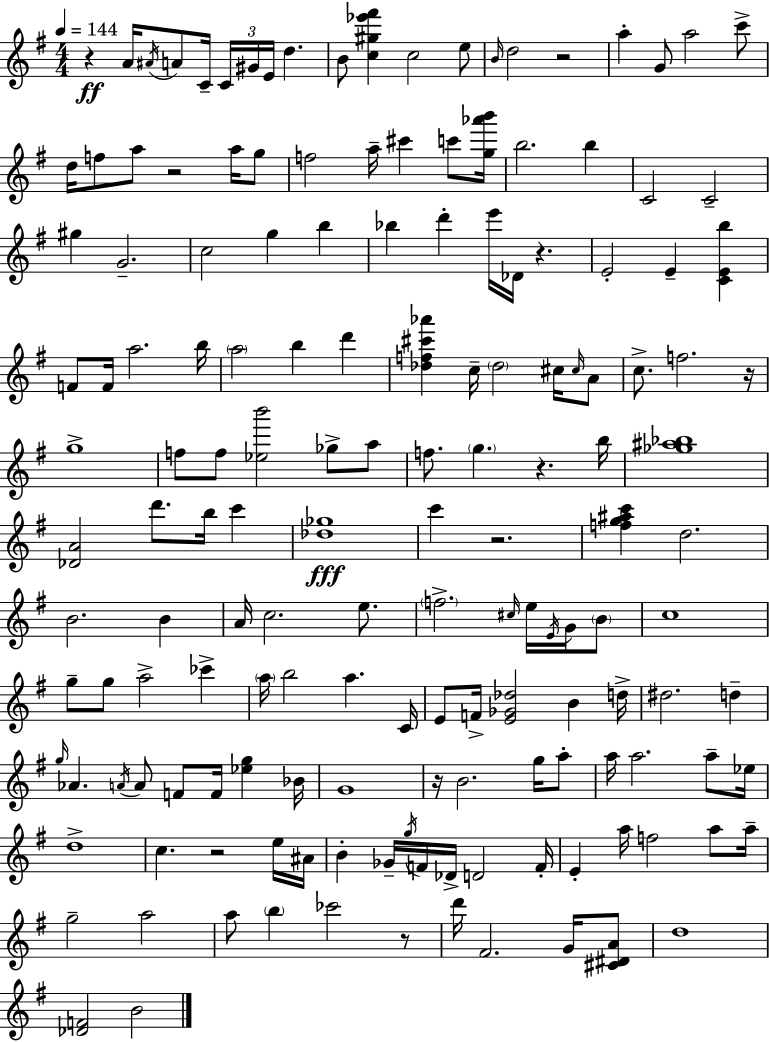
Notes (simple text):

R/q A4/s {A#4/s} A4/e C4/s 3(C4/s G#4/s E4/s) D5/q. B4/e [C5,G#5,Eb6,F#6]/q C5/h E5/e {B4/s} D5/h R/h A5/q G4/e A5/h C6/e D5/s F5/e A5/e R/h A5/s G5/e F5/h A5/s C#6/q C6/e [G5,Ab6,B6]/s B5/h. B5/q C4/h C4/h G#5/q G4/h. C5/h G5/q B5/q Bb5/q D6/q E6/s Db4/s R/q. E4/h E4/q [C4,E4,B5]/q F4/e F4/s A5/h. B5/s A5/h B5/q D6/q [Db5,F5,C#6,Ab6]/q C5/s Db5/h C#5/s {C#5/s} A4/e C5/e. F5/h. R/s G5/w F5/e F5/e [Eb5,B6]/h Gb5/e A5/e F5/e. G5/q. R/q. B5/s [Gb5,A#5,Bb5]/w [Db4,A4]/h D6/e. B5/s C6/q [Db5,Gb5]/w C6/q R/h. [F5,G5,A#5,C6]/q D5/h. B4/h. B4/q A4/s C5/h. E5/e. F5/h. {C#5/s} E5/s {E4/s} G4/s B4/e C5/w G5/e G5/e A5/h Cb6/q A5/s B5/h A5/q. C4/s E4/e F4/s [E4,Gb4,Db5]/h B4/q D5/s D#5/h. D5/q {G5/s} Ab4/q. {A4/s} A4/e F4/e F4/s [Eb5,G5]/q Bb4/s G4/w R/s B4/h. G5/s A5/e A5/s A5/h. A5/e Eb5/s D5/w C5/q. R/h E5/s A#4/s B4/q Gb4/s {G5/s} F4/s Db4/s D4/h F4/s E4/q A5/s F5/h A5/e A5/s G5/h A5/h A5/e B5/q Cb6/h R/e D6/s F#4/h. G4/s [C#4,D#4,A4]/e D5/w [Db4,F4]/h B4/h